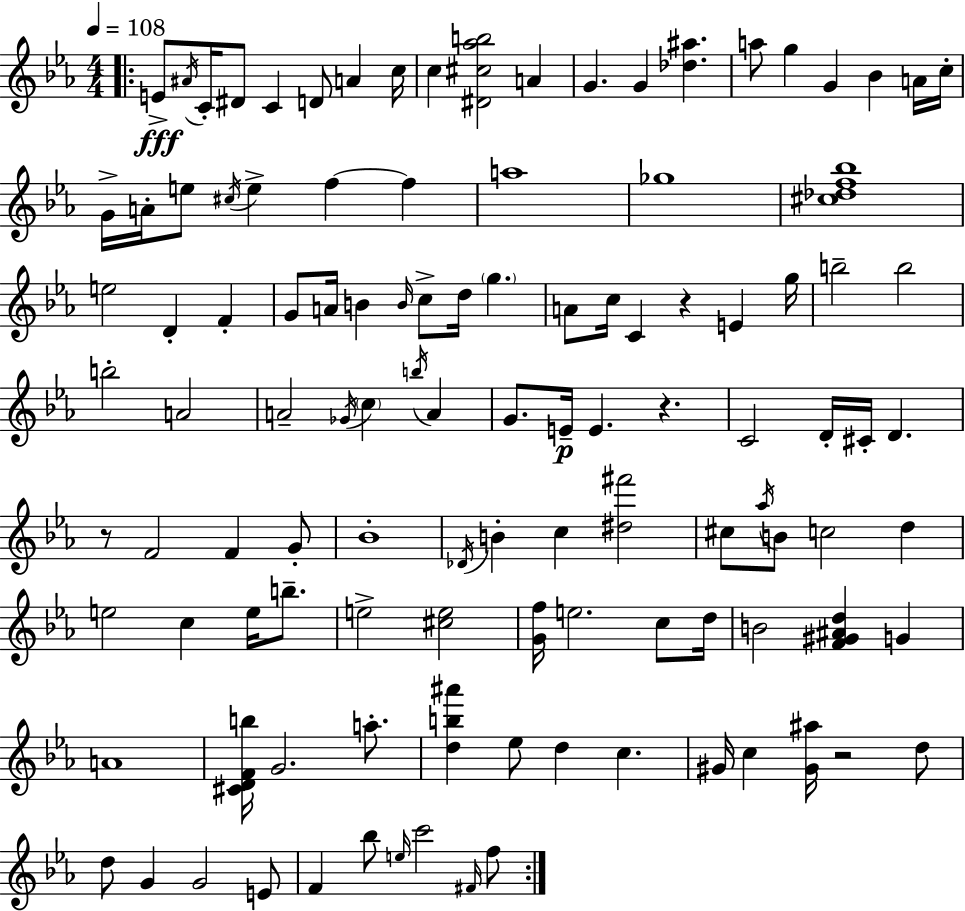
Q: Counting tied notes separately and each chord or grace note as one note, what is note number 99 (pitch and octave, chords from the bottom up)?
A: D5